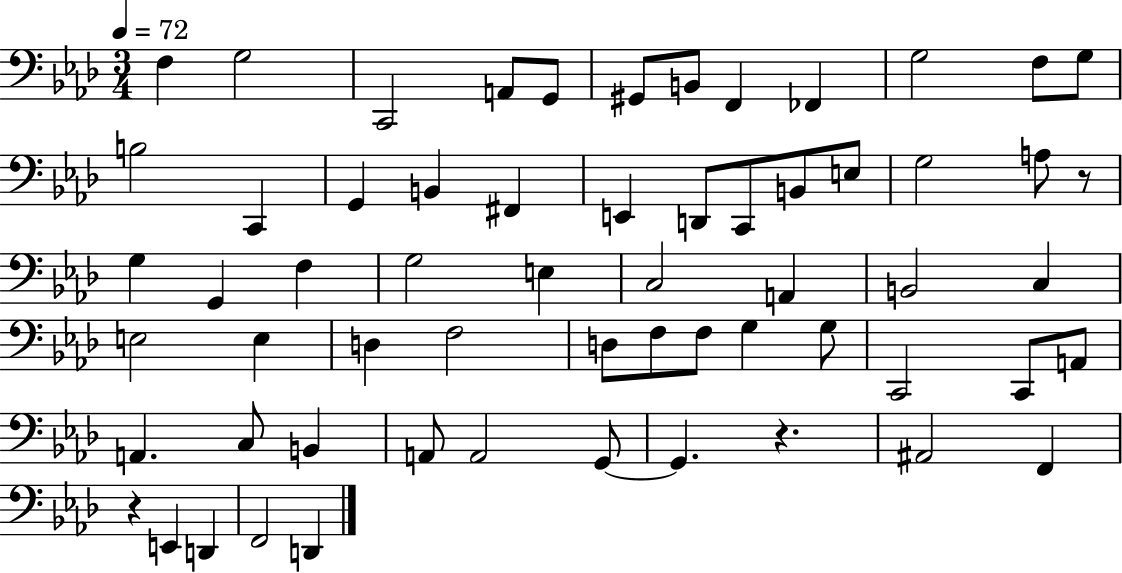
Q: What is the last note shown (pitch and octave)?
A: D2